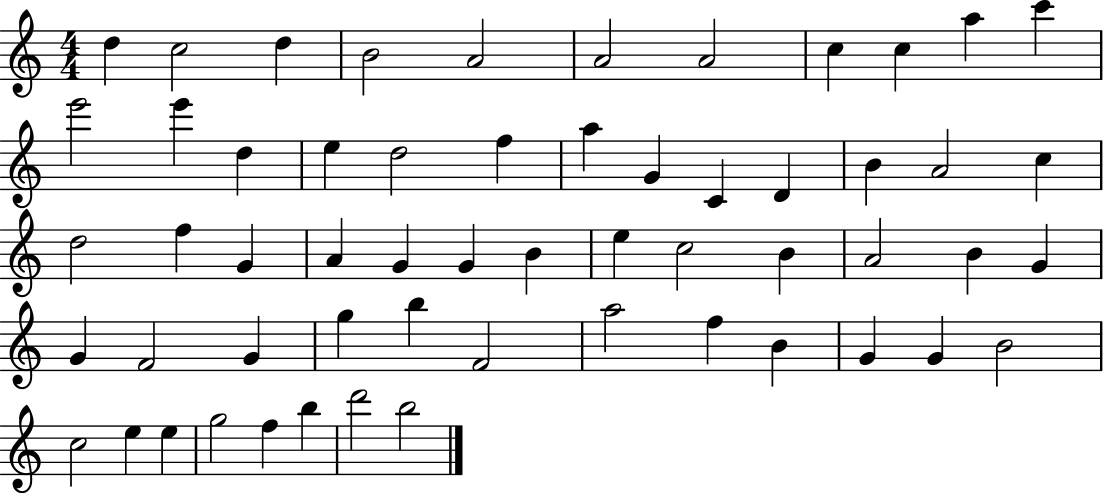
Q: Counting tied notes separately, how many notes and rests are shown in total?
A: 57